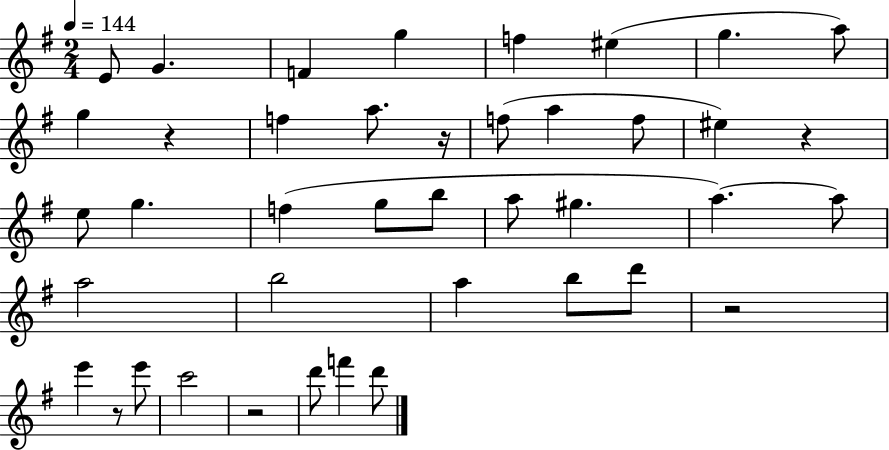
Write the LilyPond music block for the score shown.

{
  \clef treble
  \numericTimeSignature
  \time 2/4
  \key g \major
  \tempo 4 = 144
  e'8 g'4. | f'4 g''4 | f''4 eis''4( | g''4. a''8) | \break g''4 r4 | f''4 a''8. r16 | f''8( a''4 f''8 | eis''4) r4 | \break e''8 g''4. | f''4( g''8 b''8 | a''8 gis''4. | a''4.~) a''8 | \break a''2 | b''2 | a''4 b''8 d'''8 | r2 | \break e'''4 r8 e'''8 | c'''2 | r2 | d'''8 f'''4 d'''8 | \break \bar "|."
}